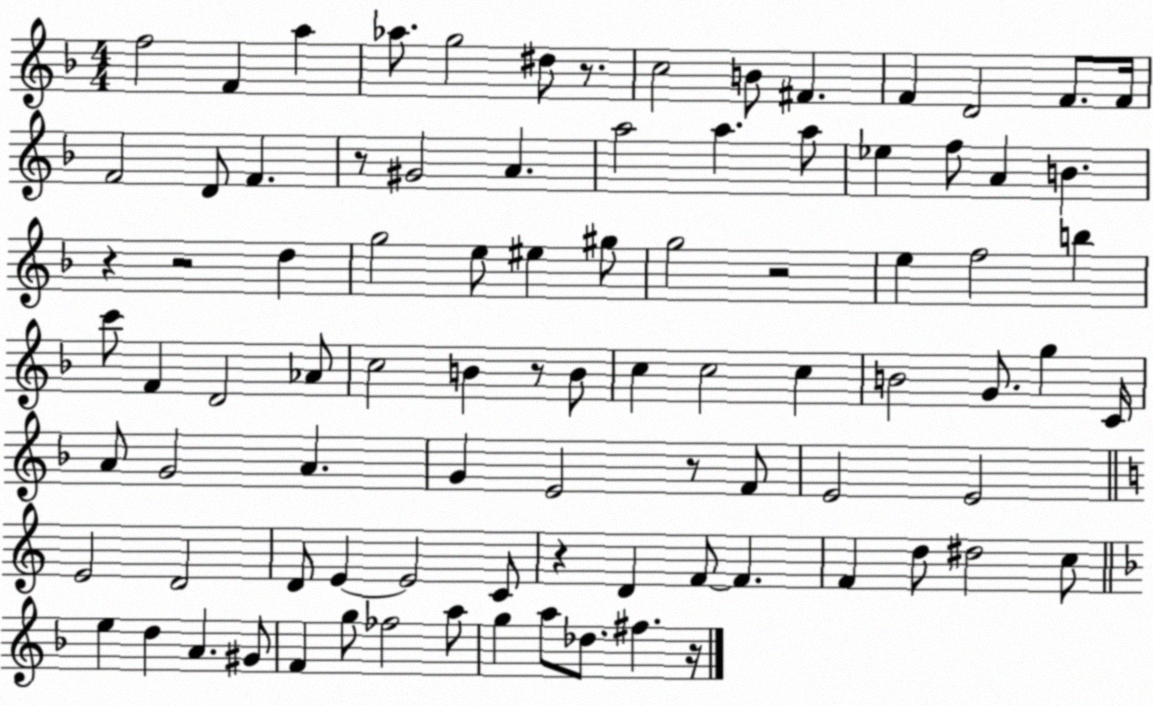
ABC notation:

X:1
T:
M:4/4
L:1/8
K:F
f4 F2 a2 | _a3/2 g4 ^d z3/2 | c4 =B ^F3 | F2 D4 F3/2 F/2 |
F4 D F3 | z ^G4 A3 | a4 a3 a | _e2 f A2 =B3 |
z2 z4 d2 | g4 e ^e2 ^g | g4 z4 | e2 f4 =b2 |
c' F2 D4 _A | c4 =B2 z =B | c2 c4 c2 | =B4 G3/2 g2 C/2 |
A G4 A3 | G2 E4 z F | E4 E4 ||
K:C
E4 D4 | D E2- E4 C | z2 D2 F- F3 | F2 d ^d4 c ||
K:Dm
e2 d2 A3 ^G | F2 g _f4 a | g2 a _d3/2 ^f3 z/2 |]